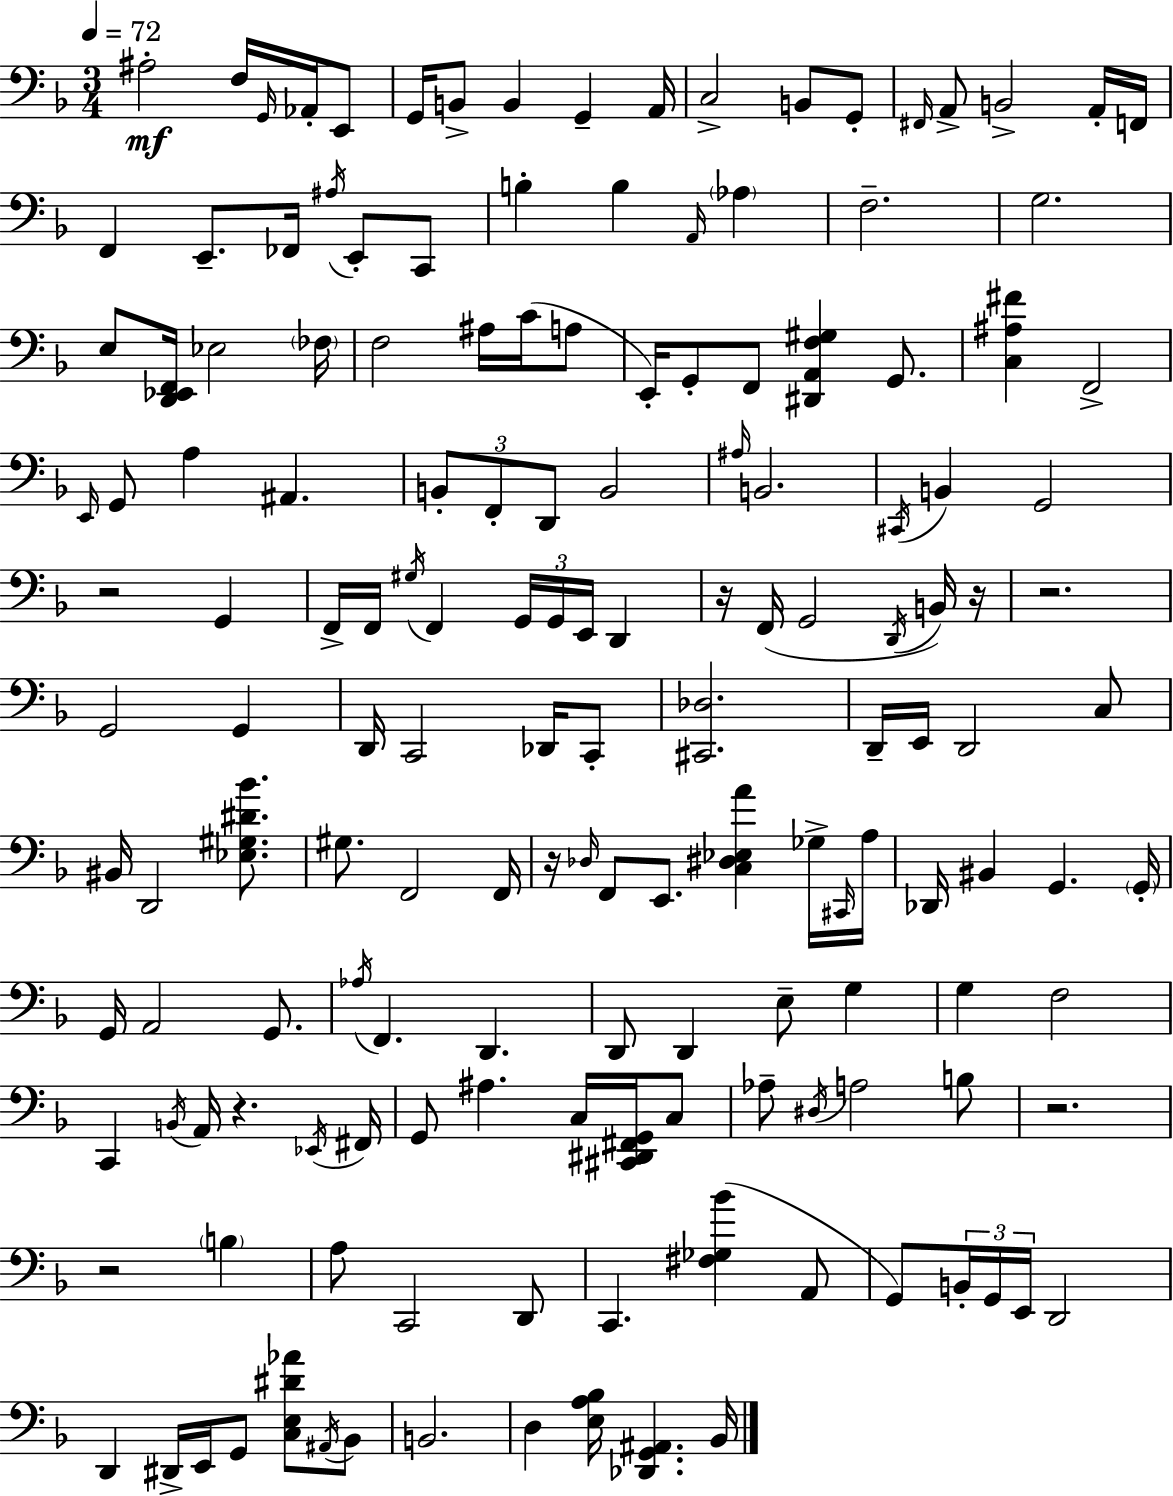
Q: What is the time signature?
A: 3/4